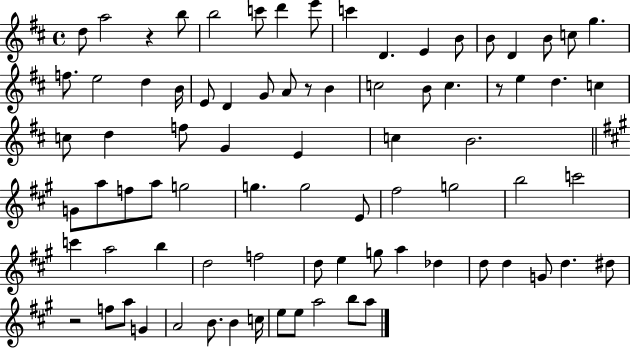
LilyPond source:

{
  \clef treble
  \time 4/4
  \defaultTimeSignature
  \key d \major
  d''8 a''2 r4 b''8 | b''2 c'''8 d'''4 e'''8 | c'''4 d'4. e'4 b'8 | b'8 d'4 b'8 c''8 g''4. | \break f''8. e''2 d''4 b'16 | e'8 d'4 g'8 a'8 r8 b'4 | c''2 b'8 c''4. | r8 e''4 d''4. c''4 | \break c''8 d''4 f''8 g'4 e'4 | c''4 b'2. | \bar "||" \break \key a \major g'8 a''8 f''8 a''8 g''2 | g''4. g''2 e'8 | fis''2 g''2 | b''2 c'''2 | \break c'''4 a''2 b''4 | d''2 f''2 | d''8 e''4 g''8 a''4 des''4 | d''8 d''4 g'8 d''4. dis''8 | \break r2 f''8 a''8 g'4 | a'2 b'8. b'4 c''16 | e''8 e''8 a''2 b''8 a''8 | \bar "|."
}